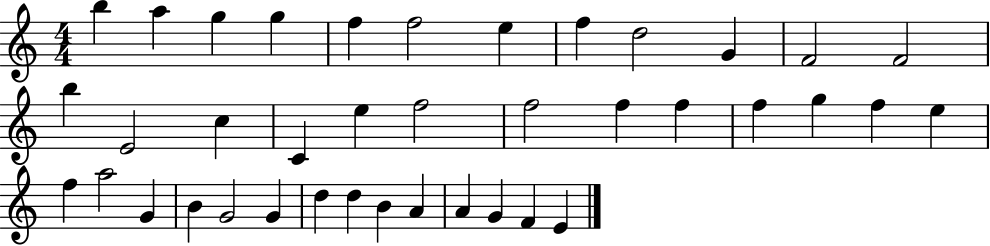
X:1
T:
M:4/4
L:1/8
K:C
b2 a2 g2 g2 | f2 f4 e2 | f2 d4 G2 | F4 F4 |
b2 E4 c2 | C2 e2 f4 | f4 f2 f2 | f2 g2 f2 e2 |
f2 a4 G2 | B2 G4 G2 | d2 d2 B2 A2 | A2 G2 F2 E2 |]